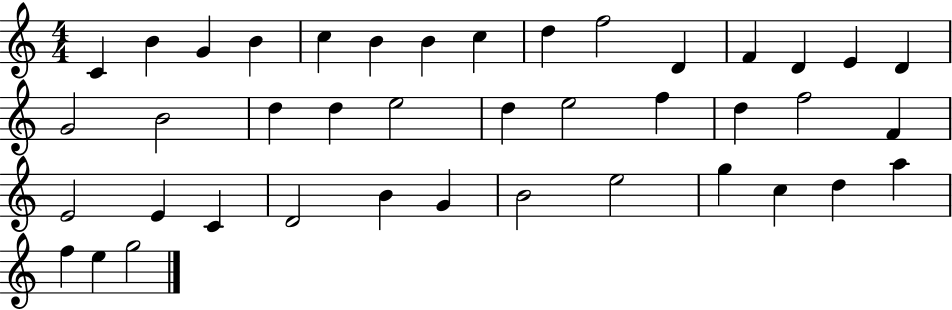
X:1
T:
M:4/4
L:1/8
K:C
C2 B2 G2 B2 | c2 B2 B2 c2 | d2 f4 D2 | F2 D2 E2 D2 |
G4 B4 | d2 d2 e4 | d2 e4 f2 | d2 f4 F2 |
E4 E2 C2 | D4 B2 G2 | B4 e4 | g2 c2 d2 a2 |
f2 e2 g4 |]